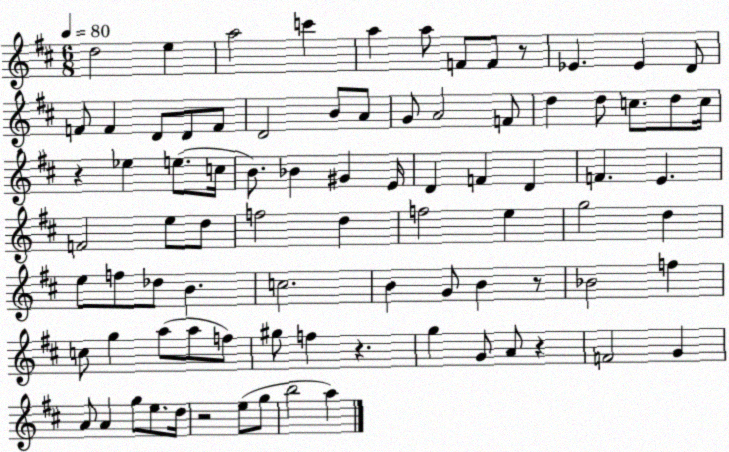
X:1
T:
M:6/8
L:1/8
Q:1/4=80
K:D
d4 e2 | a4 =c'2 | a2 a =F =F z | _E3 _E2 D |
=F =F2 D D =F | D4 B A | G A4 =F | d2 d =c3/2 d =c/2 |
z2 _e2 (=e3/2 =c/2 | B3/2) _B2 ^G2 E/2 | D2 =F2 D2 | =F3 E3 |
=F4 e d | =f4 d2 | =f4 e2 | g4 d2 |
e =f _d B3 | =c6 | B2 G B2 z | _B4 =f2 |
=c g2 (a a =f) | ^g =f2 z3 | g2 G A z2 | =F4 G2 |
A A2 g e3/2 d/2 | z4 (e g | b4 a2) |]